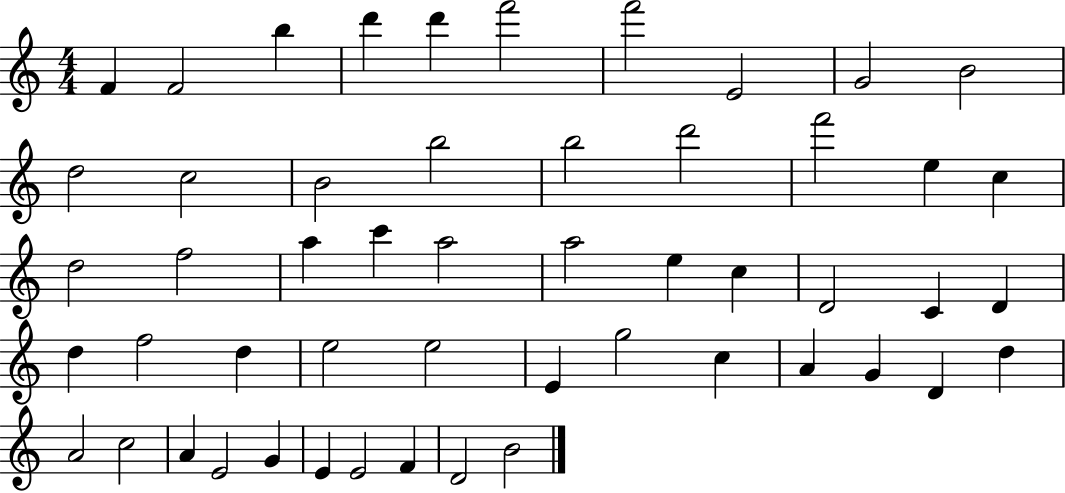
{
  \clef treble
  \numericTimeSignature
  \time 4/4
  \key c \major
  f'4 f'2 b''4 | d'''4 d'''4 f'''2 | f'''2 e'2 | g'2 b'2 | \break d''2 c''2 | b'2 b''2 | b''2 d'''2 | f'''2 e''4 c''4 | \break d''2 f''2 | a''4 c'''4 a''2 | a''2 e''4 c''4 | d'2 c'4 d'4 | \break d''4 f''2 d''4 | e''2 e''2 | e'4 g''2 c''4 | a'4 g'4 d'4 d''4 | \break a'2 c''2 | a'4 e'2 g'4 | e'4 e'2 f'4 | d'2 b'2 | \break \bar "|."
}